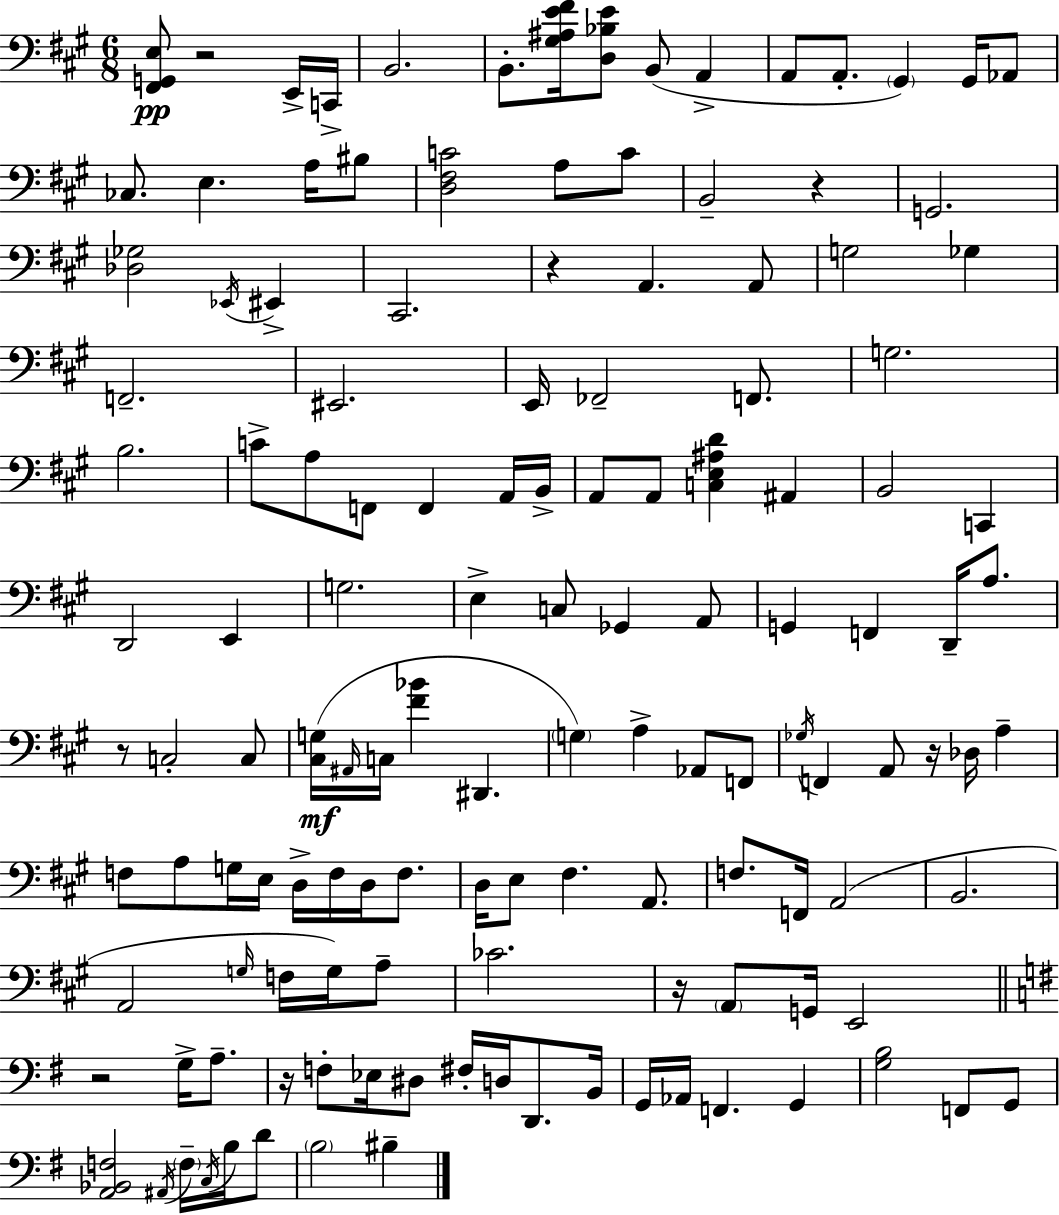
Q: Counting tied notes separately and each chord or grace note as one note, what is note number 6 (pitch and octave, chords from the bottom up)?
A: [G#3,A#3,E4,F#4]